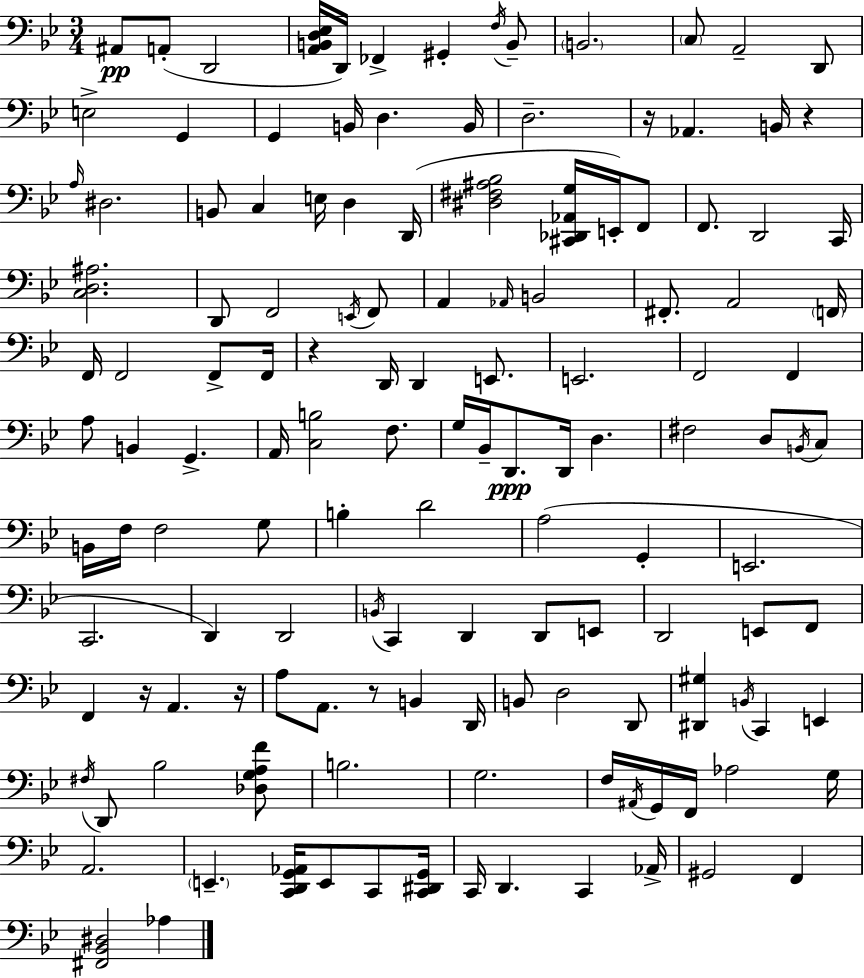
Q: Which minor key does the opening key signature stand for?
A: G minor